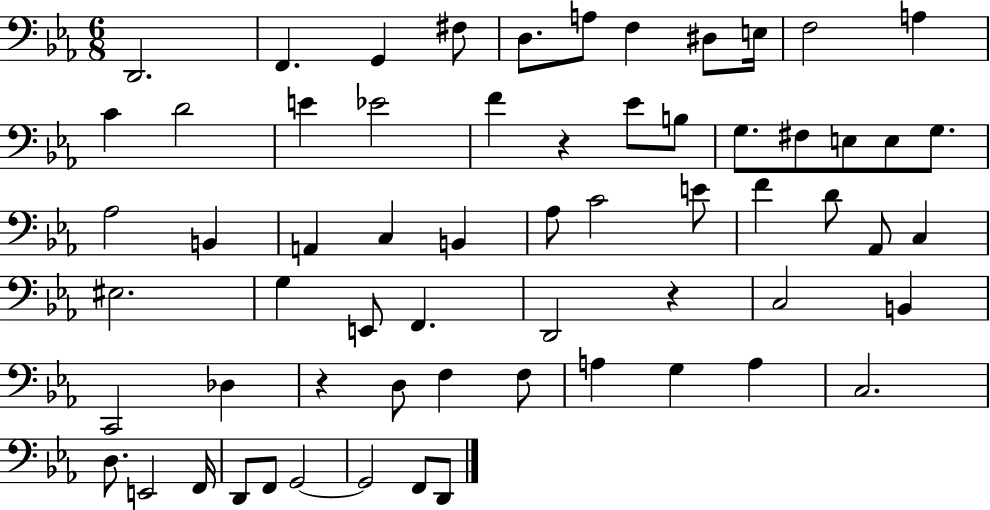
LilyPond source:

{
  \clef bass
  \numericTimeSignature
  \time 6/8
  \key ees \major
  d,2. | f,4. g,4 fis8 | d8. a8 f4 dis8 e16 | f2 a4 | \break c'4 d'2 | e'4 ees'2 | f'4 r4 ees'8 b8 | g8. fis8 e8 e8 g8. | \break aes2 b,4 | a,4 c4 b,4 | aes8 c'2 e'8 | f'4 d'8 aes,8 c4 | \break eis2. | g4 e,8 f,4. | d,2 r4 | c2 b,4 | \break c,2 des4 | r4 d8 f4 f8 | a4 g4 a4 | c2. | \break d8. e,2 f,16 | d,8 f,8 g,2~ | g,2 f,8 d,8 | \bar "|."
}